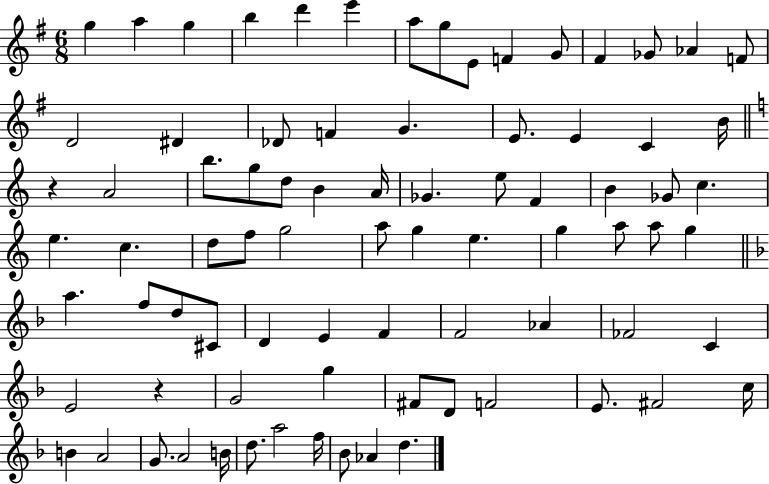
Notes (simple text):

G5/q A5/q G5/q B5/q D6/q E6/q A5/e G5/e E4/e F4/q G4/e F#4/q Gb4/e Ab4/q F4/e D4/h D#4/q Db4/e F4/q G4/q. E4/e. E4/q C4/q B4/s R/q A4/h B5/e. G5/e D5/e B4/q A4/s Gb4/q. E5/e F4/q B4/q Gb4/e C5/q. E5/q. C5/q. D5/e F5/e G5/h A5/e G5/q E5/q. G5/q A5/e A5/e G5/q A5/q. F5/e D5/e C#4/e D4/q E4/q F4/q F4/h Ab4/q Fb4/h C4/q E4/h R/q G4/h G5/q F#4/e D4/e F4/h E4/e. F#4/h C5/s B4/q A4/h G4/e. A4/h B4/s D5/e. A5/h F5/s Bb4/e Ab4/q D5/q.